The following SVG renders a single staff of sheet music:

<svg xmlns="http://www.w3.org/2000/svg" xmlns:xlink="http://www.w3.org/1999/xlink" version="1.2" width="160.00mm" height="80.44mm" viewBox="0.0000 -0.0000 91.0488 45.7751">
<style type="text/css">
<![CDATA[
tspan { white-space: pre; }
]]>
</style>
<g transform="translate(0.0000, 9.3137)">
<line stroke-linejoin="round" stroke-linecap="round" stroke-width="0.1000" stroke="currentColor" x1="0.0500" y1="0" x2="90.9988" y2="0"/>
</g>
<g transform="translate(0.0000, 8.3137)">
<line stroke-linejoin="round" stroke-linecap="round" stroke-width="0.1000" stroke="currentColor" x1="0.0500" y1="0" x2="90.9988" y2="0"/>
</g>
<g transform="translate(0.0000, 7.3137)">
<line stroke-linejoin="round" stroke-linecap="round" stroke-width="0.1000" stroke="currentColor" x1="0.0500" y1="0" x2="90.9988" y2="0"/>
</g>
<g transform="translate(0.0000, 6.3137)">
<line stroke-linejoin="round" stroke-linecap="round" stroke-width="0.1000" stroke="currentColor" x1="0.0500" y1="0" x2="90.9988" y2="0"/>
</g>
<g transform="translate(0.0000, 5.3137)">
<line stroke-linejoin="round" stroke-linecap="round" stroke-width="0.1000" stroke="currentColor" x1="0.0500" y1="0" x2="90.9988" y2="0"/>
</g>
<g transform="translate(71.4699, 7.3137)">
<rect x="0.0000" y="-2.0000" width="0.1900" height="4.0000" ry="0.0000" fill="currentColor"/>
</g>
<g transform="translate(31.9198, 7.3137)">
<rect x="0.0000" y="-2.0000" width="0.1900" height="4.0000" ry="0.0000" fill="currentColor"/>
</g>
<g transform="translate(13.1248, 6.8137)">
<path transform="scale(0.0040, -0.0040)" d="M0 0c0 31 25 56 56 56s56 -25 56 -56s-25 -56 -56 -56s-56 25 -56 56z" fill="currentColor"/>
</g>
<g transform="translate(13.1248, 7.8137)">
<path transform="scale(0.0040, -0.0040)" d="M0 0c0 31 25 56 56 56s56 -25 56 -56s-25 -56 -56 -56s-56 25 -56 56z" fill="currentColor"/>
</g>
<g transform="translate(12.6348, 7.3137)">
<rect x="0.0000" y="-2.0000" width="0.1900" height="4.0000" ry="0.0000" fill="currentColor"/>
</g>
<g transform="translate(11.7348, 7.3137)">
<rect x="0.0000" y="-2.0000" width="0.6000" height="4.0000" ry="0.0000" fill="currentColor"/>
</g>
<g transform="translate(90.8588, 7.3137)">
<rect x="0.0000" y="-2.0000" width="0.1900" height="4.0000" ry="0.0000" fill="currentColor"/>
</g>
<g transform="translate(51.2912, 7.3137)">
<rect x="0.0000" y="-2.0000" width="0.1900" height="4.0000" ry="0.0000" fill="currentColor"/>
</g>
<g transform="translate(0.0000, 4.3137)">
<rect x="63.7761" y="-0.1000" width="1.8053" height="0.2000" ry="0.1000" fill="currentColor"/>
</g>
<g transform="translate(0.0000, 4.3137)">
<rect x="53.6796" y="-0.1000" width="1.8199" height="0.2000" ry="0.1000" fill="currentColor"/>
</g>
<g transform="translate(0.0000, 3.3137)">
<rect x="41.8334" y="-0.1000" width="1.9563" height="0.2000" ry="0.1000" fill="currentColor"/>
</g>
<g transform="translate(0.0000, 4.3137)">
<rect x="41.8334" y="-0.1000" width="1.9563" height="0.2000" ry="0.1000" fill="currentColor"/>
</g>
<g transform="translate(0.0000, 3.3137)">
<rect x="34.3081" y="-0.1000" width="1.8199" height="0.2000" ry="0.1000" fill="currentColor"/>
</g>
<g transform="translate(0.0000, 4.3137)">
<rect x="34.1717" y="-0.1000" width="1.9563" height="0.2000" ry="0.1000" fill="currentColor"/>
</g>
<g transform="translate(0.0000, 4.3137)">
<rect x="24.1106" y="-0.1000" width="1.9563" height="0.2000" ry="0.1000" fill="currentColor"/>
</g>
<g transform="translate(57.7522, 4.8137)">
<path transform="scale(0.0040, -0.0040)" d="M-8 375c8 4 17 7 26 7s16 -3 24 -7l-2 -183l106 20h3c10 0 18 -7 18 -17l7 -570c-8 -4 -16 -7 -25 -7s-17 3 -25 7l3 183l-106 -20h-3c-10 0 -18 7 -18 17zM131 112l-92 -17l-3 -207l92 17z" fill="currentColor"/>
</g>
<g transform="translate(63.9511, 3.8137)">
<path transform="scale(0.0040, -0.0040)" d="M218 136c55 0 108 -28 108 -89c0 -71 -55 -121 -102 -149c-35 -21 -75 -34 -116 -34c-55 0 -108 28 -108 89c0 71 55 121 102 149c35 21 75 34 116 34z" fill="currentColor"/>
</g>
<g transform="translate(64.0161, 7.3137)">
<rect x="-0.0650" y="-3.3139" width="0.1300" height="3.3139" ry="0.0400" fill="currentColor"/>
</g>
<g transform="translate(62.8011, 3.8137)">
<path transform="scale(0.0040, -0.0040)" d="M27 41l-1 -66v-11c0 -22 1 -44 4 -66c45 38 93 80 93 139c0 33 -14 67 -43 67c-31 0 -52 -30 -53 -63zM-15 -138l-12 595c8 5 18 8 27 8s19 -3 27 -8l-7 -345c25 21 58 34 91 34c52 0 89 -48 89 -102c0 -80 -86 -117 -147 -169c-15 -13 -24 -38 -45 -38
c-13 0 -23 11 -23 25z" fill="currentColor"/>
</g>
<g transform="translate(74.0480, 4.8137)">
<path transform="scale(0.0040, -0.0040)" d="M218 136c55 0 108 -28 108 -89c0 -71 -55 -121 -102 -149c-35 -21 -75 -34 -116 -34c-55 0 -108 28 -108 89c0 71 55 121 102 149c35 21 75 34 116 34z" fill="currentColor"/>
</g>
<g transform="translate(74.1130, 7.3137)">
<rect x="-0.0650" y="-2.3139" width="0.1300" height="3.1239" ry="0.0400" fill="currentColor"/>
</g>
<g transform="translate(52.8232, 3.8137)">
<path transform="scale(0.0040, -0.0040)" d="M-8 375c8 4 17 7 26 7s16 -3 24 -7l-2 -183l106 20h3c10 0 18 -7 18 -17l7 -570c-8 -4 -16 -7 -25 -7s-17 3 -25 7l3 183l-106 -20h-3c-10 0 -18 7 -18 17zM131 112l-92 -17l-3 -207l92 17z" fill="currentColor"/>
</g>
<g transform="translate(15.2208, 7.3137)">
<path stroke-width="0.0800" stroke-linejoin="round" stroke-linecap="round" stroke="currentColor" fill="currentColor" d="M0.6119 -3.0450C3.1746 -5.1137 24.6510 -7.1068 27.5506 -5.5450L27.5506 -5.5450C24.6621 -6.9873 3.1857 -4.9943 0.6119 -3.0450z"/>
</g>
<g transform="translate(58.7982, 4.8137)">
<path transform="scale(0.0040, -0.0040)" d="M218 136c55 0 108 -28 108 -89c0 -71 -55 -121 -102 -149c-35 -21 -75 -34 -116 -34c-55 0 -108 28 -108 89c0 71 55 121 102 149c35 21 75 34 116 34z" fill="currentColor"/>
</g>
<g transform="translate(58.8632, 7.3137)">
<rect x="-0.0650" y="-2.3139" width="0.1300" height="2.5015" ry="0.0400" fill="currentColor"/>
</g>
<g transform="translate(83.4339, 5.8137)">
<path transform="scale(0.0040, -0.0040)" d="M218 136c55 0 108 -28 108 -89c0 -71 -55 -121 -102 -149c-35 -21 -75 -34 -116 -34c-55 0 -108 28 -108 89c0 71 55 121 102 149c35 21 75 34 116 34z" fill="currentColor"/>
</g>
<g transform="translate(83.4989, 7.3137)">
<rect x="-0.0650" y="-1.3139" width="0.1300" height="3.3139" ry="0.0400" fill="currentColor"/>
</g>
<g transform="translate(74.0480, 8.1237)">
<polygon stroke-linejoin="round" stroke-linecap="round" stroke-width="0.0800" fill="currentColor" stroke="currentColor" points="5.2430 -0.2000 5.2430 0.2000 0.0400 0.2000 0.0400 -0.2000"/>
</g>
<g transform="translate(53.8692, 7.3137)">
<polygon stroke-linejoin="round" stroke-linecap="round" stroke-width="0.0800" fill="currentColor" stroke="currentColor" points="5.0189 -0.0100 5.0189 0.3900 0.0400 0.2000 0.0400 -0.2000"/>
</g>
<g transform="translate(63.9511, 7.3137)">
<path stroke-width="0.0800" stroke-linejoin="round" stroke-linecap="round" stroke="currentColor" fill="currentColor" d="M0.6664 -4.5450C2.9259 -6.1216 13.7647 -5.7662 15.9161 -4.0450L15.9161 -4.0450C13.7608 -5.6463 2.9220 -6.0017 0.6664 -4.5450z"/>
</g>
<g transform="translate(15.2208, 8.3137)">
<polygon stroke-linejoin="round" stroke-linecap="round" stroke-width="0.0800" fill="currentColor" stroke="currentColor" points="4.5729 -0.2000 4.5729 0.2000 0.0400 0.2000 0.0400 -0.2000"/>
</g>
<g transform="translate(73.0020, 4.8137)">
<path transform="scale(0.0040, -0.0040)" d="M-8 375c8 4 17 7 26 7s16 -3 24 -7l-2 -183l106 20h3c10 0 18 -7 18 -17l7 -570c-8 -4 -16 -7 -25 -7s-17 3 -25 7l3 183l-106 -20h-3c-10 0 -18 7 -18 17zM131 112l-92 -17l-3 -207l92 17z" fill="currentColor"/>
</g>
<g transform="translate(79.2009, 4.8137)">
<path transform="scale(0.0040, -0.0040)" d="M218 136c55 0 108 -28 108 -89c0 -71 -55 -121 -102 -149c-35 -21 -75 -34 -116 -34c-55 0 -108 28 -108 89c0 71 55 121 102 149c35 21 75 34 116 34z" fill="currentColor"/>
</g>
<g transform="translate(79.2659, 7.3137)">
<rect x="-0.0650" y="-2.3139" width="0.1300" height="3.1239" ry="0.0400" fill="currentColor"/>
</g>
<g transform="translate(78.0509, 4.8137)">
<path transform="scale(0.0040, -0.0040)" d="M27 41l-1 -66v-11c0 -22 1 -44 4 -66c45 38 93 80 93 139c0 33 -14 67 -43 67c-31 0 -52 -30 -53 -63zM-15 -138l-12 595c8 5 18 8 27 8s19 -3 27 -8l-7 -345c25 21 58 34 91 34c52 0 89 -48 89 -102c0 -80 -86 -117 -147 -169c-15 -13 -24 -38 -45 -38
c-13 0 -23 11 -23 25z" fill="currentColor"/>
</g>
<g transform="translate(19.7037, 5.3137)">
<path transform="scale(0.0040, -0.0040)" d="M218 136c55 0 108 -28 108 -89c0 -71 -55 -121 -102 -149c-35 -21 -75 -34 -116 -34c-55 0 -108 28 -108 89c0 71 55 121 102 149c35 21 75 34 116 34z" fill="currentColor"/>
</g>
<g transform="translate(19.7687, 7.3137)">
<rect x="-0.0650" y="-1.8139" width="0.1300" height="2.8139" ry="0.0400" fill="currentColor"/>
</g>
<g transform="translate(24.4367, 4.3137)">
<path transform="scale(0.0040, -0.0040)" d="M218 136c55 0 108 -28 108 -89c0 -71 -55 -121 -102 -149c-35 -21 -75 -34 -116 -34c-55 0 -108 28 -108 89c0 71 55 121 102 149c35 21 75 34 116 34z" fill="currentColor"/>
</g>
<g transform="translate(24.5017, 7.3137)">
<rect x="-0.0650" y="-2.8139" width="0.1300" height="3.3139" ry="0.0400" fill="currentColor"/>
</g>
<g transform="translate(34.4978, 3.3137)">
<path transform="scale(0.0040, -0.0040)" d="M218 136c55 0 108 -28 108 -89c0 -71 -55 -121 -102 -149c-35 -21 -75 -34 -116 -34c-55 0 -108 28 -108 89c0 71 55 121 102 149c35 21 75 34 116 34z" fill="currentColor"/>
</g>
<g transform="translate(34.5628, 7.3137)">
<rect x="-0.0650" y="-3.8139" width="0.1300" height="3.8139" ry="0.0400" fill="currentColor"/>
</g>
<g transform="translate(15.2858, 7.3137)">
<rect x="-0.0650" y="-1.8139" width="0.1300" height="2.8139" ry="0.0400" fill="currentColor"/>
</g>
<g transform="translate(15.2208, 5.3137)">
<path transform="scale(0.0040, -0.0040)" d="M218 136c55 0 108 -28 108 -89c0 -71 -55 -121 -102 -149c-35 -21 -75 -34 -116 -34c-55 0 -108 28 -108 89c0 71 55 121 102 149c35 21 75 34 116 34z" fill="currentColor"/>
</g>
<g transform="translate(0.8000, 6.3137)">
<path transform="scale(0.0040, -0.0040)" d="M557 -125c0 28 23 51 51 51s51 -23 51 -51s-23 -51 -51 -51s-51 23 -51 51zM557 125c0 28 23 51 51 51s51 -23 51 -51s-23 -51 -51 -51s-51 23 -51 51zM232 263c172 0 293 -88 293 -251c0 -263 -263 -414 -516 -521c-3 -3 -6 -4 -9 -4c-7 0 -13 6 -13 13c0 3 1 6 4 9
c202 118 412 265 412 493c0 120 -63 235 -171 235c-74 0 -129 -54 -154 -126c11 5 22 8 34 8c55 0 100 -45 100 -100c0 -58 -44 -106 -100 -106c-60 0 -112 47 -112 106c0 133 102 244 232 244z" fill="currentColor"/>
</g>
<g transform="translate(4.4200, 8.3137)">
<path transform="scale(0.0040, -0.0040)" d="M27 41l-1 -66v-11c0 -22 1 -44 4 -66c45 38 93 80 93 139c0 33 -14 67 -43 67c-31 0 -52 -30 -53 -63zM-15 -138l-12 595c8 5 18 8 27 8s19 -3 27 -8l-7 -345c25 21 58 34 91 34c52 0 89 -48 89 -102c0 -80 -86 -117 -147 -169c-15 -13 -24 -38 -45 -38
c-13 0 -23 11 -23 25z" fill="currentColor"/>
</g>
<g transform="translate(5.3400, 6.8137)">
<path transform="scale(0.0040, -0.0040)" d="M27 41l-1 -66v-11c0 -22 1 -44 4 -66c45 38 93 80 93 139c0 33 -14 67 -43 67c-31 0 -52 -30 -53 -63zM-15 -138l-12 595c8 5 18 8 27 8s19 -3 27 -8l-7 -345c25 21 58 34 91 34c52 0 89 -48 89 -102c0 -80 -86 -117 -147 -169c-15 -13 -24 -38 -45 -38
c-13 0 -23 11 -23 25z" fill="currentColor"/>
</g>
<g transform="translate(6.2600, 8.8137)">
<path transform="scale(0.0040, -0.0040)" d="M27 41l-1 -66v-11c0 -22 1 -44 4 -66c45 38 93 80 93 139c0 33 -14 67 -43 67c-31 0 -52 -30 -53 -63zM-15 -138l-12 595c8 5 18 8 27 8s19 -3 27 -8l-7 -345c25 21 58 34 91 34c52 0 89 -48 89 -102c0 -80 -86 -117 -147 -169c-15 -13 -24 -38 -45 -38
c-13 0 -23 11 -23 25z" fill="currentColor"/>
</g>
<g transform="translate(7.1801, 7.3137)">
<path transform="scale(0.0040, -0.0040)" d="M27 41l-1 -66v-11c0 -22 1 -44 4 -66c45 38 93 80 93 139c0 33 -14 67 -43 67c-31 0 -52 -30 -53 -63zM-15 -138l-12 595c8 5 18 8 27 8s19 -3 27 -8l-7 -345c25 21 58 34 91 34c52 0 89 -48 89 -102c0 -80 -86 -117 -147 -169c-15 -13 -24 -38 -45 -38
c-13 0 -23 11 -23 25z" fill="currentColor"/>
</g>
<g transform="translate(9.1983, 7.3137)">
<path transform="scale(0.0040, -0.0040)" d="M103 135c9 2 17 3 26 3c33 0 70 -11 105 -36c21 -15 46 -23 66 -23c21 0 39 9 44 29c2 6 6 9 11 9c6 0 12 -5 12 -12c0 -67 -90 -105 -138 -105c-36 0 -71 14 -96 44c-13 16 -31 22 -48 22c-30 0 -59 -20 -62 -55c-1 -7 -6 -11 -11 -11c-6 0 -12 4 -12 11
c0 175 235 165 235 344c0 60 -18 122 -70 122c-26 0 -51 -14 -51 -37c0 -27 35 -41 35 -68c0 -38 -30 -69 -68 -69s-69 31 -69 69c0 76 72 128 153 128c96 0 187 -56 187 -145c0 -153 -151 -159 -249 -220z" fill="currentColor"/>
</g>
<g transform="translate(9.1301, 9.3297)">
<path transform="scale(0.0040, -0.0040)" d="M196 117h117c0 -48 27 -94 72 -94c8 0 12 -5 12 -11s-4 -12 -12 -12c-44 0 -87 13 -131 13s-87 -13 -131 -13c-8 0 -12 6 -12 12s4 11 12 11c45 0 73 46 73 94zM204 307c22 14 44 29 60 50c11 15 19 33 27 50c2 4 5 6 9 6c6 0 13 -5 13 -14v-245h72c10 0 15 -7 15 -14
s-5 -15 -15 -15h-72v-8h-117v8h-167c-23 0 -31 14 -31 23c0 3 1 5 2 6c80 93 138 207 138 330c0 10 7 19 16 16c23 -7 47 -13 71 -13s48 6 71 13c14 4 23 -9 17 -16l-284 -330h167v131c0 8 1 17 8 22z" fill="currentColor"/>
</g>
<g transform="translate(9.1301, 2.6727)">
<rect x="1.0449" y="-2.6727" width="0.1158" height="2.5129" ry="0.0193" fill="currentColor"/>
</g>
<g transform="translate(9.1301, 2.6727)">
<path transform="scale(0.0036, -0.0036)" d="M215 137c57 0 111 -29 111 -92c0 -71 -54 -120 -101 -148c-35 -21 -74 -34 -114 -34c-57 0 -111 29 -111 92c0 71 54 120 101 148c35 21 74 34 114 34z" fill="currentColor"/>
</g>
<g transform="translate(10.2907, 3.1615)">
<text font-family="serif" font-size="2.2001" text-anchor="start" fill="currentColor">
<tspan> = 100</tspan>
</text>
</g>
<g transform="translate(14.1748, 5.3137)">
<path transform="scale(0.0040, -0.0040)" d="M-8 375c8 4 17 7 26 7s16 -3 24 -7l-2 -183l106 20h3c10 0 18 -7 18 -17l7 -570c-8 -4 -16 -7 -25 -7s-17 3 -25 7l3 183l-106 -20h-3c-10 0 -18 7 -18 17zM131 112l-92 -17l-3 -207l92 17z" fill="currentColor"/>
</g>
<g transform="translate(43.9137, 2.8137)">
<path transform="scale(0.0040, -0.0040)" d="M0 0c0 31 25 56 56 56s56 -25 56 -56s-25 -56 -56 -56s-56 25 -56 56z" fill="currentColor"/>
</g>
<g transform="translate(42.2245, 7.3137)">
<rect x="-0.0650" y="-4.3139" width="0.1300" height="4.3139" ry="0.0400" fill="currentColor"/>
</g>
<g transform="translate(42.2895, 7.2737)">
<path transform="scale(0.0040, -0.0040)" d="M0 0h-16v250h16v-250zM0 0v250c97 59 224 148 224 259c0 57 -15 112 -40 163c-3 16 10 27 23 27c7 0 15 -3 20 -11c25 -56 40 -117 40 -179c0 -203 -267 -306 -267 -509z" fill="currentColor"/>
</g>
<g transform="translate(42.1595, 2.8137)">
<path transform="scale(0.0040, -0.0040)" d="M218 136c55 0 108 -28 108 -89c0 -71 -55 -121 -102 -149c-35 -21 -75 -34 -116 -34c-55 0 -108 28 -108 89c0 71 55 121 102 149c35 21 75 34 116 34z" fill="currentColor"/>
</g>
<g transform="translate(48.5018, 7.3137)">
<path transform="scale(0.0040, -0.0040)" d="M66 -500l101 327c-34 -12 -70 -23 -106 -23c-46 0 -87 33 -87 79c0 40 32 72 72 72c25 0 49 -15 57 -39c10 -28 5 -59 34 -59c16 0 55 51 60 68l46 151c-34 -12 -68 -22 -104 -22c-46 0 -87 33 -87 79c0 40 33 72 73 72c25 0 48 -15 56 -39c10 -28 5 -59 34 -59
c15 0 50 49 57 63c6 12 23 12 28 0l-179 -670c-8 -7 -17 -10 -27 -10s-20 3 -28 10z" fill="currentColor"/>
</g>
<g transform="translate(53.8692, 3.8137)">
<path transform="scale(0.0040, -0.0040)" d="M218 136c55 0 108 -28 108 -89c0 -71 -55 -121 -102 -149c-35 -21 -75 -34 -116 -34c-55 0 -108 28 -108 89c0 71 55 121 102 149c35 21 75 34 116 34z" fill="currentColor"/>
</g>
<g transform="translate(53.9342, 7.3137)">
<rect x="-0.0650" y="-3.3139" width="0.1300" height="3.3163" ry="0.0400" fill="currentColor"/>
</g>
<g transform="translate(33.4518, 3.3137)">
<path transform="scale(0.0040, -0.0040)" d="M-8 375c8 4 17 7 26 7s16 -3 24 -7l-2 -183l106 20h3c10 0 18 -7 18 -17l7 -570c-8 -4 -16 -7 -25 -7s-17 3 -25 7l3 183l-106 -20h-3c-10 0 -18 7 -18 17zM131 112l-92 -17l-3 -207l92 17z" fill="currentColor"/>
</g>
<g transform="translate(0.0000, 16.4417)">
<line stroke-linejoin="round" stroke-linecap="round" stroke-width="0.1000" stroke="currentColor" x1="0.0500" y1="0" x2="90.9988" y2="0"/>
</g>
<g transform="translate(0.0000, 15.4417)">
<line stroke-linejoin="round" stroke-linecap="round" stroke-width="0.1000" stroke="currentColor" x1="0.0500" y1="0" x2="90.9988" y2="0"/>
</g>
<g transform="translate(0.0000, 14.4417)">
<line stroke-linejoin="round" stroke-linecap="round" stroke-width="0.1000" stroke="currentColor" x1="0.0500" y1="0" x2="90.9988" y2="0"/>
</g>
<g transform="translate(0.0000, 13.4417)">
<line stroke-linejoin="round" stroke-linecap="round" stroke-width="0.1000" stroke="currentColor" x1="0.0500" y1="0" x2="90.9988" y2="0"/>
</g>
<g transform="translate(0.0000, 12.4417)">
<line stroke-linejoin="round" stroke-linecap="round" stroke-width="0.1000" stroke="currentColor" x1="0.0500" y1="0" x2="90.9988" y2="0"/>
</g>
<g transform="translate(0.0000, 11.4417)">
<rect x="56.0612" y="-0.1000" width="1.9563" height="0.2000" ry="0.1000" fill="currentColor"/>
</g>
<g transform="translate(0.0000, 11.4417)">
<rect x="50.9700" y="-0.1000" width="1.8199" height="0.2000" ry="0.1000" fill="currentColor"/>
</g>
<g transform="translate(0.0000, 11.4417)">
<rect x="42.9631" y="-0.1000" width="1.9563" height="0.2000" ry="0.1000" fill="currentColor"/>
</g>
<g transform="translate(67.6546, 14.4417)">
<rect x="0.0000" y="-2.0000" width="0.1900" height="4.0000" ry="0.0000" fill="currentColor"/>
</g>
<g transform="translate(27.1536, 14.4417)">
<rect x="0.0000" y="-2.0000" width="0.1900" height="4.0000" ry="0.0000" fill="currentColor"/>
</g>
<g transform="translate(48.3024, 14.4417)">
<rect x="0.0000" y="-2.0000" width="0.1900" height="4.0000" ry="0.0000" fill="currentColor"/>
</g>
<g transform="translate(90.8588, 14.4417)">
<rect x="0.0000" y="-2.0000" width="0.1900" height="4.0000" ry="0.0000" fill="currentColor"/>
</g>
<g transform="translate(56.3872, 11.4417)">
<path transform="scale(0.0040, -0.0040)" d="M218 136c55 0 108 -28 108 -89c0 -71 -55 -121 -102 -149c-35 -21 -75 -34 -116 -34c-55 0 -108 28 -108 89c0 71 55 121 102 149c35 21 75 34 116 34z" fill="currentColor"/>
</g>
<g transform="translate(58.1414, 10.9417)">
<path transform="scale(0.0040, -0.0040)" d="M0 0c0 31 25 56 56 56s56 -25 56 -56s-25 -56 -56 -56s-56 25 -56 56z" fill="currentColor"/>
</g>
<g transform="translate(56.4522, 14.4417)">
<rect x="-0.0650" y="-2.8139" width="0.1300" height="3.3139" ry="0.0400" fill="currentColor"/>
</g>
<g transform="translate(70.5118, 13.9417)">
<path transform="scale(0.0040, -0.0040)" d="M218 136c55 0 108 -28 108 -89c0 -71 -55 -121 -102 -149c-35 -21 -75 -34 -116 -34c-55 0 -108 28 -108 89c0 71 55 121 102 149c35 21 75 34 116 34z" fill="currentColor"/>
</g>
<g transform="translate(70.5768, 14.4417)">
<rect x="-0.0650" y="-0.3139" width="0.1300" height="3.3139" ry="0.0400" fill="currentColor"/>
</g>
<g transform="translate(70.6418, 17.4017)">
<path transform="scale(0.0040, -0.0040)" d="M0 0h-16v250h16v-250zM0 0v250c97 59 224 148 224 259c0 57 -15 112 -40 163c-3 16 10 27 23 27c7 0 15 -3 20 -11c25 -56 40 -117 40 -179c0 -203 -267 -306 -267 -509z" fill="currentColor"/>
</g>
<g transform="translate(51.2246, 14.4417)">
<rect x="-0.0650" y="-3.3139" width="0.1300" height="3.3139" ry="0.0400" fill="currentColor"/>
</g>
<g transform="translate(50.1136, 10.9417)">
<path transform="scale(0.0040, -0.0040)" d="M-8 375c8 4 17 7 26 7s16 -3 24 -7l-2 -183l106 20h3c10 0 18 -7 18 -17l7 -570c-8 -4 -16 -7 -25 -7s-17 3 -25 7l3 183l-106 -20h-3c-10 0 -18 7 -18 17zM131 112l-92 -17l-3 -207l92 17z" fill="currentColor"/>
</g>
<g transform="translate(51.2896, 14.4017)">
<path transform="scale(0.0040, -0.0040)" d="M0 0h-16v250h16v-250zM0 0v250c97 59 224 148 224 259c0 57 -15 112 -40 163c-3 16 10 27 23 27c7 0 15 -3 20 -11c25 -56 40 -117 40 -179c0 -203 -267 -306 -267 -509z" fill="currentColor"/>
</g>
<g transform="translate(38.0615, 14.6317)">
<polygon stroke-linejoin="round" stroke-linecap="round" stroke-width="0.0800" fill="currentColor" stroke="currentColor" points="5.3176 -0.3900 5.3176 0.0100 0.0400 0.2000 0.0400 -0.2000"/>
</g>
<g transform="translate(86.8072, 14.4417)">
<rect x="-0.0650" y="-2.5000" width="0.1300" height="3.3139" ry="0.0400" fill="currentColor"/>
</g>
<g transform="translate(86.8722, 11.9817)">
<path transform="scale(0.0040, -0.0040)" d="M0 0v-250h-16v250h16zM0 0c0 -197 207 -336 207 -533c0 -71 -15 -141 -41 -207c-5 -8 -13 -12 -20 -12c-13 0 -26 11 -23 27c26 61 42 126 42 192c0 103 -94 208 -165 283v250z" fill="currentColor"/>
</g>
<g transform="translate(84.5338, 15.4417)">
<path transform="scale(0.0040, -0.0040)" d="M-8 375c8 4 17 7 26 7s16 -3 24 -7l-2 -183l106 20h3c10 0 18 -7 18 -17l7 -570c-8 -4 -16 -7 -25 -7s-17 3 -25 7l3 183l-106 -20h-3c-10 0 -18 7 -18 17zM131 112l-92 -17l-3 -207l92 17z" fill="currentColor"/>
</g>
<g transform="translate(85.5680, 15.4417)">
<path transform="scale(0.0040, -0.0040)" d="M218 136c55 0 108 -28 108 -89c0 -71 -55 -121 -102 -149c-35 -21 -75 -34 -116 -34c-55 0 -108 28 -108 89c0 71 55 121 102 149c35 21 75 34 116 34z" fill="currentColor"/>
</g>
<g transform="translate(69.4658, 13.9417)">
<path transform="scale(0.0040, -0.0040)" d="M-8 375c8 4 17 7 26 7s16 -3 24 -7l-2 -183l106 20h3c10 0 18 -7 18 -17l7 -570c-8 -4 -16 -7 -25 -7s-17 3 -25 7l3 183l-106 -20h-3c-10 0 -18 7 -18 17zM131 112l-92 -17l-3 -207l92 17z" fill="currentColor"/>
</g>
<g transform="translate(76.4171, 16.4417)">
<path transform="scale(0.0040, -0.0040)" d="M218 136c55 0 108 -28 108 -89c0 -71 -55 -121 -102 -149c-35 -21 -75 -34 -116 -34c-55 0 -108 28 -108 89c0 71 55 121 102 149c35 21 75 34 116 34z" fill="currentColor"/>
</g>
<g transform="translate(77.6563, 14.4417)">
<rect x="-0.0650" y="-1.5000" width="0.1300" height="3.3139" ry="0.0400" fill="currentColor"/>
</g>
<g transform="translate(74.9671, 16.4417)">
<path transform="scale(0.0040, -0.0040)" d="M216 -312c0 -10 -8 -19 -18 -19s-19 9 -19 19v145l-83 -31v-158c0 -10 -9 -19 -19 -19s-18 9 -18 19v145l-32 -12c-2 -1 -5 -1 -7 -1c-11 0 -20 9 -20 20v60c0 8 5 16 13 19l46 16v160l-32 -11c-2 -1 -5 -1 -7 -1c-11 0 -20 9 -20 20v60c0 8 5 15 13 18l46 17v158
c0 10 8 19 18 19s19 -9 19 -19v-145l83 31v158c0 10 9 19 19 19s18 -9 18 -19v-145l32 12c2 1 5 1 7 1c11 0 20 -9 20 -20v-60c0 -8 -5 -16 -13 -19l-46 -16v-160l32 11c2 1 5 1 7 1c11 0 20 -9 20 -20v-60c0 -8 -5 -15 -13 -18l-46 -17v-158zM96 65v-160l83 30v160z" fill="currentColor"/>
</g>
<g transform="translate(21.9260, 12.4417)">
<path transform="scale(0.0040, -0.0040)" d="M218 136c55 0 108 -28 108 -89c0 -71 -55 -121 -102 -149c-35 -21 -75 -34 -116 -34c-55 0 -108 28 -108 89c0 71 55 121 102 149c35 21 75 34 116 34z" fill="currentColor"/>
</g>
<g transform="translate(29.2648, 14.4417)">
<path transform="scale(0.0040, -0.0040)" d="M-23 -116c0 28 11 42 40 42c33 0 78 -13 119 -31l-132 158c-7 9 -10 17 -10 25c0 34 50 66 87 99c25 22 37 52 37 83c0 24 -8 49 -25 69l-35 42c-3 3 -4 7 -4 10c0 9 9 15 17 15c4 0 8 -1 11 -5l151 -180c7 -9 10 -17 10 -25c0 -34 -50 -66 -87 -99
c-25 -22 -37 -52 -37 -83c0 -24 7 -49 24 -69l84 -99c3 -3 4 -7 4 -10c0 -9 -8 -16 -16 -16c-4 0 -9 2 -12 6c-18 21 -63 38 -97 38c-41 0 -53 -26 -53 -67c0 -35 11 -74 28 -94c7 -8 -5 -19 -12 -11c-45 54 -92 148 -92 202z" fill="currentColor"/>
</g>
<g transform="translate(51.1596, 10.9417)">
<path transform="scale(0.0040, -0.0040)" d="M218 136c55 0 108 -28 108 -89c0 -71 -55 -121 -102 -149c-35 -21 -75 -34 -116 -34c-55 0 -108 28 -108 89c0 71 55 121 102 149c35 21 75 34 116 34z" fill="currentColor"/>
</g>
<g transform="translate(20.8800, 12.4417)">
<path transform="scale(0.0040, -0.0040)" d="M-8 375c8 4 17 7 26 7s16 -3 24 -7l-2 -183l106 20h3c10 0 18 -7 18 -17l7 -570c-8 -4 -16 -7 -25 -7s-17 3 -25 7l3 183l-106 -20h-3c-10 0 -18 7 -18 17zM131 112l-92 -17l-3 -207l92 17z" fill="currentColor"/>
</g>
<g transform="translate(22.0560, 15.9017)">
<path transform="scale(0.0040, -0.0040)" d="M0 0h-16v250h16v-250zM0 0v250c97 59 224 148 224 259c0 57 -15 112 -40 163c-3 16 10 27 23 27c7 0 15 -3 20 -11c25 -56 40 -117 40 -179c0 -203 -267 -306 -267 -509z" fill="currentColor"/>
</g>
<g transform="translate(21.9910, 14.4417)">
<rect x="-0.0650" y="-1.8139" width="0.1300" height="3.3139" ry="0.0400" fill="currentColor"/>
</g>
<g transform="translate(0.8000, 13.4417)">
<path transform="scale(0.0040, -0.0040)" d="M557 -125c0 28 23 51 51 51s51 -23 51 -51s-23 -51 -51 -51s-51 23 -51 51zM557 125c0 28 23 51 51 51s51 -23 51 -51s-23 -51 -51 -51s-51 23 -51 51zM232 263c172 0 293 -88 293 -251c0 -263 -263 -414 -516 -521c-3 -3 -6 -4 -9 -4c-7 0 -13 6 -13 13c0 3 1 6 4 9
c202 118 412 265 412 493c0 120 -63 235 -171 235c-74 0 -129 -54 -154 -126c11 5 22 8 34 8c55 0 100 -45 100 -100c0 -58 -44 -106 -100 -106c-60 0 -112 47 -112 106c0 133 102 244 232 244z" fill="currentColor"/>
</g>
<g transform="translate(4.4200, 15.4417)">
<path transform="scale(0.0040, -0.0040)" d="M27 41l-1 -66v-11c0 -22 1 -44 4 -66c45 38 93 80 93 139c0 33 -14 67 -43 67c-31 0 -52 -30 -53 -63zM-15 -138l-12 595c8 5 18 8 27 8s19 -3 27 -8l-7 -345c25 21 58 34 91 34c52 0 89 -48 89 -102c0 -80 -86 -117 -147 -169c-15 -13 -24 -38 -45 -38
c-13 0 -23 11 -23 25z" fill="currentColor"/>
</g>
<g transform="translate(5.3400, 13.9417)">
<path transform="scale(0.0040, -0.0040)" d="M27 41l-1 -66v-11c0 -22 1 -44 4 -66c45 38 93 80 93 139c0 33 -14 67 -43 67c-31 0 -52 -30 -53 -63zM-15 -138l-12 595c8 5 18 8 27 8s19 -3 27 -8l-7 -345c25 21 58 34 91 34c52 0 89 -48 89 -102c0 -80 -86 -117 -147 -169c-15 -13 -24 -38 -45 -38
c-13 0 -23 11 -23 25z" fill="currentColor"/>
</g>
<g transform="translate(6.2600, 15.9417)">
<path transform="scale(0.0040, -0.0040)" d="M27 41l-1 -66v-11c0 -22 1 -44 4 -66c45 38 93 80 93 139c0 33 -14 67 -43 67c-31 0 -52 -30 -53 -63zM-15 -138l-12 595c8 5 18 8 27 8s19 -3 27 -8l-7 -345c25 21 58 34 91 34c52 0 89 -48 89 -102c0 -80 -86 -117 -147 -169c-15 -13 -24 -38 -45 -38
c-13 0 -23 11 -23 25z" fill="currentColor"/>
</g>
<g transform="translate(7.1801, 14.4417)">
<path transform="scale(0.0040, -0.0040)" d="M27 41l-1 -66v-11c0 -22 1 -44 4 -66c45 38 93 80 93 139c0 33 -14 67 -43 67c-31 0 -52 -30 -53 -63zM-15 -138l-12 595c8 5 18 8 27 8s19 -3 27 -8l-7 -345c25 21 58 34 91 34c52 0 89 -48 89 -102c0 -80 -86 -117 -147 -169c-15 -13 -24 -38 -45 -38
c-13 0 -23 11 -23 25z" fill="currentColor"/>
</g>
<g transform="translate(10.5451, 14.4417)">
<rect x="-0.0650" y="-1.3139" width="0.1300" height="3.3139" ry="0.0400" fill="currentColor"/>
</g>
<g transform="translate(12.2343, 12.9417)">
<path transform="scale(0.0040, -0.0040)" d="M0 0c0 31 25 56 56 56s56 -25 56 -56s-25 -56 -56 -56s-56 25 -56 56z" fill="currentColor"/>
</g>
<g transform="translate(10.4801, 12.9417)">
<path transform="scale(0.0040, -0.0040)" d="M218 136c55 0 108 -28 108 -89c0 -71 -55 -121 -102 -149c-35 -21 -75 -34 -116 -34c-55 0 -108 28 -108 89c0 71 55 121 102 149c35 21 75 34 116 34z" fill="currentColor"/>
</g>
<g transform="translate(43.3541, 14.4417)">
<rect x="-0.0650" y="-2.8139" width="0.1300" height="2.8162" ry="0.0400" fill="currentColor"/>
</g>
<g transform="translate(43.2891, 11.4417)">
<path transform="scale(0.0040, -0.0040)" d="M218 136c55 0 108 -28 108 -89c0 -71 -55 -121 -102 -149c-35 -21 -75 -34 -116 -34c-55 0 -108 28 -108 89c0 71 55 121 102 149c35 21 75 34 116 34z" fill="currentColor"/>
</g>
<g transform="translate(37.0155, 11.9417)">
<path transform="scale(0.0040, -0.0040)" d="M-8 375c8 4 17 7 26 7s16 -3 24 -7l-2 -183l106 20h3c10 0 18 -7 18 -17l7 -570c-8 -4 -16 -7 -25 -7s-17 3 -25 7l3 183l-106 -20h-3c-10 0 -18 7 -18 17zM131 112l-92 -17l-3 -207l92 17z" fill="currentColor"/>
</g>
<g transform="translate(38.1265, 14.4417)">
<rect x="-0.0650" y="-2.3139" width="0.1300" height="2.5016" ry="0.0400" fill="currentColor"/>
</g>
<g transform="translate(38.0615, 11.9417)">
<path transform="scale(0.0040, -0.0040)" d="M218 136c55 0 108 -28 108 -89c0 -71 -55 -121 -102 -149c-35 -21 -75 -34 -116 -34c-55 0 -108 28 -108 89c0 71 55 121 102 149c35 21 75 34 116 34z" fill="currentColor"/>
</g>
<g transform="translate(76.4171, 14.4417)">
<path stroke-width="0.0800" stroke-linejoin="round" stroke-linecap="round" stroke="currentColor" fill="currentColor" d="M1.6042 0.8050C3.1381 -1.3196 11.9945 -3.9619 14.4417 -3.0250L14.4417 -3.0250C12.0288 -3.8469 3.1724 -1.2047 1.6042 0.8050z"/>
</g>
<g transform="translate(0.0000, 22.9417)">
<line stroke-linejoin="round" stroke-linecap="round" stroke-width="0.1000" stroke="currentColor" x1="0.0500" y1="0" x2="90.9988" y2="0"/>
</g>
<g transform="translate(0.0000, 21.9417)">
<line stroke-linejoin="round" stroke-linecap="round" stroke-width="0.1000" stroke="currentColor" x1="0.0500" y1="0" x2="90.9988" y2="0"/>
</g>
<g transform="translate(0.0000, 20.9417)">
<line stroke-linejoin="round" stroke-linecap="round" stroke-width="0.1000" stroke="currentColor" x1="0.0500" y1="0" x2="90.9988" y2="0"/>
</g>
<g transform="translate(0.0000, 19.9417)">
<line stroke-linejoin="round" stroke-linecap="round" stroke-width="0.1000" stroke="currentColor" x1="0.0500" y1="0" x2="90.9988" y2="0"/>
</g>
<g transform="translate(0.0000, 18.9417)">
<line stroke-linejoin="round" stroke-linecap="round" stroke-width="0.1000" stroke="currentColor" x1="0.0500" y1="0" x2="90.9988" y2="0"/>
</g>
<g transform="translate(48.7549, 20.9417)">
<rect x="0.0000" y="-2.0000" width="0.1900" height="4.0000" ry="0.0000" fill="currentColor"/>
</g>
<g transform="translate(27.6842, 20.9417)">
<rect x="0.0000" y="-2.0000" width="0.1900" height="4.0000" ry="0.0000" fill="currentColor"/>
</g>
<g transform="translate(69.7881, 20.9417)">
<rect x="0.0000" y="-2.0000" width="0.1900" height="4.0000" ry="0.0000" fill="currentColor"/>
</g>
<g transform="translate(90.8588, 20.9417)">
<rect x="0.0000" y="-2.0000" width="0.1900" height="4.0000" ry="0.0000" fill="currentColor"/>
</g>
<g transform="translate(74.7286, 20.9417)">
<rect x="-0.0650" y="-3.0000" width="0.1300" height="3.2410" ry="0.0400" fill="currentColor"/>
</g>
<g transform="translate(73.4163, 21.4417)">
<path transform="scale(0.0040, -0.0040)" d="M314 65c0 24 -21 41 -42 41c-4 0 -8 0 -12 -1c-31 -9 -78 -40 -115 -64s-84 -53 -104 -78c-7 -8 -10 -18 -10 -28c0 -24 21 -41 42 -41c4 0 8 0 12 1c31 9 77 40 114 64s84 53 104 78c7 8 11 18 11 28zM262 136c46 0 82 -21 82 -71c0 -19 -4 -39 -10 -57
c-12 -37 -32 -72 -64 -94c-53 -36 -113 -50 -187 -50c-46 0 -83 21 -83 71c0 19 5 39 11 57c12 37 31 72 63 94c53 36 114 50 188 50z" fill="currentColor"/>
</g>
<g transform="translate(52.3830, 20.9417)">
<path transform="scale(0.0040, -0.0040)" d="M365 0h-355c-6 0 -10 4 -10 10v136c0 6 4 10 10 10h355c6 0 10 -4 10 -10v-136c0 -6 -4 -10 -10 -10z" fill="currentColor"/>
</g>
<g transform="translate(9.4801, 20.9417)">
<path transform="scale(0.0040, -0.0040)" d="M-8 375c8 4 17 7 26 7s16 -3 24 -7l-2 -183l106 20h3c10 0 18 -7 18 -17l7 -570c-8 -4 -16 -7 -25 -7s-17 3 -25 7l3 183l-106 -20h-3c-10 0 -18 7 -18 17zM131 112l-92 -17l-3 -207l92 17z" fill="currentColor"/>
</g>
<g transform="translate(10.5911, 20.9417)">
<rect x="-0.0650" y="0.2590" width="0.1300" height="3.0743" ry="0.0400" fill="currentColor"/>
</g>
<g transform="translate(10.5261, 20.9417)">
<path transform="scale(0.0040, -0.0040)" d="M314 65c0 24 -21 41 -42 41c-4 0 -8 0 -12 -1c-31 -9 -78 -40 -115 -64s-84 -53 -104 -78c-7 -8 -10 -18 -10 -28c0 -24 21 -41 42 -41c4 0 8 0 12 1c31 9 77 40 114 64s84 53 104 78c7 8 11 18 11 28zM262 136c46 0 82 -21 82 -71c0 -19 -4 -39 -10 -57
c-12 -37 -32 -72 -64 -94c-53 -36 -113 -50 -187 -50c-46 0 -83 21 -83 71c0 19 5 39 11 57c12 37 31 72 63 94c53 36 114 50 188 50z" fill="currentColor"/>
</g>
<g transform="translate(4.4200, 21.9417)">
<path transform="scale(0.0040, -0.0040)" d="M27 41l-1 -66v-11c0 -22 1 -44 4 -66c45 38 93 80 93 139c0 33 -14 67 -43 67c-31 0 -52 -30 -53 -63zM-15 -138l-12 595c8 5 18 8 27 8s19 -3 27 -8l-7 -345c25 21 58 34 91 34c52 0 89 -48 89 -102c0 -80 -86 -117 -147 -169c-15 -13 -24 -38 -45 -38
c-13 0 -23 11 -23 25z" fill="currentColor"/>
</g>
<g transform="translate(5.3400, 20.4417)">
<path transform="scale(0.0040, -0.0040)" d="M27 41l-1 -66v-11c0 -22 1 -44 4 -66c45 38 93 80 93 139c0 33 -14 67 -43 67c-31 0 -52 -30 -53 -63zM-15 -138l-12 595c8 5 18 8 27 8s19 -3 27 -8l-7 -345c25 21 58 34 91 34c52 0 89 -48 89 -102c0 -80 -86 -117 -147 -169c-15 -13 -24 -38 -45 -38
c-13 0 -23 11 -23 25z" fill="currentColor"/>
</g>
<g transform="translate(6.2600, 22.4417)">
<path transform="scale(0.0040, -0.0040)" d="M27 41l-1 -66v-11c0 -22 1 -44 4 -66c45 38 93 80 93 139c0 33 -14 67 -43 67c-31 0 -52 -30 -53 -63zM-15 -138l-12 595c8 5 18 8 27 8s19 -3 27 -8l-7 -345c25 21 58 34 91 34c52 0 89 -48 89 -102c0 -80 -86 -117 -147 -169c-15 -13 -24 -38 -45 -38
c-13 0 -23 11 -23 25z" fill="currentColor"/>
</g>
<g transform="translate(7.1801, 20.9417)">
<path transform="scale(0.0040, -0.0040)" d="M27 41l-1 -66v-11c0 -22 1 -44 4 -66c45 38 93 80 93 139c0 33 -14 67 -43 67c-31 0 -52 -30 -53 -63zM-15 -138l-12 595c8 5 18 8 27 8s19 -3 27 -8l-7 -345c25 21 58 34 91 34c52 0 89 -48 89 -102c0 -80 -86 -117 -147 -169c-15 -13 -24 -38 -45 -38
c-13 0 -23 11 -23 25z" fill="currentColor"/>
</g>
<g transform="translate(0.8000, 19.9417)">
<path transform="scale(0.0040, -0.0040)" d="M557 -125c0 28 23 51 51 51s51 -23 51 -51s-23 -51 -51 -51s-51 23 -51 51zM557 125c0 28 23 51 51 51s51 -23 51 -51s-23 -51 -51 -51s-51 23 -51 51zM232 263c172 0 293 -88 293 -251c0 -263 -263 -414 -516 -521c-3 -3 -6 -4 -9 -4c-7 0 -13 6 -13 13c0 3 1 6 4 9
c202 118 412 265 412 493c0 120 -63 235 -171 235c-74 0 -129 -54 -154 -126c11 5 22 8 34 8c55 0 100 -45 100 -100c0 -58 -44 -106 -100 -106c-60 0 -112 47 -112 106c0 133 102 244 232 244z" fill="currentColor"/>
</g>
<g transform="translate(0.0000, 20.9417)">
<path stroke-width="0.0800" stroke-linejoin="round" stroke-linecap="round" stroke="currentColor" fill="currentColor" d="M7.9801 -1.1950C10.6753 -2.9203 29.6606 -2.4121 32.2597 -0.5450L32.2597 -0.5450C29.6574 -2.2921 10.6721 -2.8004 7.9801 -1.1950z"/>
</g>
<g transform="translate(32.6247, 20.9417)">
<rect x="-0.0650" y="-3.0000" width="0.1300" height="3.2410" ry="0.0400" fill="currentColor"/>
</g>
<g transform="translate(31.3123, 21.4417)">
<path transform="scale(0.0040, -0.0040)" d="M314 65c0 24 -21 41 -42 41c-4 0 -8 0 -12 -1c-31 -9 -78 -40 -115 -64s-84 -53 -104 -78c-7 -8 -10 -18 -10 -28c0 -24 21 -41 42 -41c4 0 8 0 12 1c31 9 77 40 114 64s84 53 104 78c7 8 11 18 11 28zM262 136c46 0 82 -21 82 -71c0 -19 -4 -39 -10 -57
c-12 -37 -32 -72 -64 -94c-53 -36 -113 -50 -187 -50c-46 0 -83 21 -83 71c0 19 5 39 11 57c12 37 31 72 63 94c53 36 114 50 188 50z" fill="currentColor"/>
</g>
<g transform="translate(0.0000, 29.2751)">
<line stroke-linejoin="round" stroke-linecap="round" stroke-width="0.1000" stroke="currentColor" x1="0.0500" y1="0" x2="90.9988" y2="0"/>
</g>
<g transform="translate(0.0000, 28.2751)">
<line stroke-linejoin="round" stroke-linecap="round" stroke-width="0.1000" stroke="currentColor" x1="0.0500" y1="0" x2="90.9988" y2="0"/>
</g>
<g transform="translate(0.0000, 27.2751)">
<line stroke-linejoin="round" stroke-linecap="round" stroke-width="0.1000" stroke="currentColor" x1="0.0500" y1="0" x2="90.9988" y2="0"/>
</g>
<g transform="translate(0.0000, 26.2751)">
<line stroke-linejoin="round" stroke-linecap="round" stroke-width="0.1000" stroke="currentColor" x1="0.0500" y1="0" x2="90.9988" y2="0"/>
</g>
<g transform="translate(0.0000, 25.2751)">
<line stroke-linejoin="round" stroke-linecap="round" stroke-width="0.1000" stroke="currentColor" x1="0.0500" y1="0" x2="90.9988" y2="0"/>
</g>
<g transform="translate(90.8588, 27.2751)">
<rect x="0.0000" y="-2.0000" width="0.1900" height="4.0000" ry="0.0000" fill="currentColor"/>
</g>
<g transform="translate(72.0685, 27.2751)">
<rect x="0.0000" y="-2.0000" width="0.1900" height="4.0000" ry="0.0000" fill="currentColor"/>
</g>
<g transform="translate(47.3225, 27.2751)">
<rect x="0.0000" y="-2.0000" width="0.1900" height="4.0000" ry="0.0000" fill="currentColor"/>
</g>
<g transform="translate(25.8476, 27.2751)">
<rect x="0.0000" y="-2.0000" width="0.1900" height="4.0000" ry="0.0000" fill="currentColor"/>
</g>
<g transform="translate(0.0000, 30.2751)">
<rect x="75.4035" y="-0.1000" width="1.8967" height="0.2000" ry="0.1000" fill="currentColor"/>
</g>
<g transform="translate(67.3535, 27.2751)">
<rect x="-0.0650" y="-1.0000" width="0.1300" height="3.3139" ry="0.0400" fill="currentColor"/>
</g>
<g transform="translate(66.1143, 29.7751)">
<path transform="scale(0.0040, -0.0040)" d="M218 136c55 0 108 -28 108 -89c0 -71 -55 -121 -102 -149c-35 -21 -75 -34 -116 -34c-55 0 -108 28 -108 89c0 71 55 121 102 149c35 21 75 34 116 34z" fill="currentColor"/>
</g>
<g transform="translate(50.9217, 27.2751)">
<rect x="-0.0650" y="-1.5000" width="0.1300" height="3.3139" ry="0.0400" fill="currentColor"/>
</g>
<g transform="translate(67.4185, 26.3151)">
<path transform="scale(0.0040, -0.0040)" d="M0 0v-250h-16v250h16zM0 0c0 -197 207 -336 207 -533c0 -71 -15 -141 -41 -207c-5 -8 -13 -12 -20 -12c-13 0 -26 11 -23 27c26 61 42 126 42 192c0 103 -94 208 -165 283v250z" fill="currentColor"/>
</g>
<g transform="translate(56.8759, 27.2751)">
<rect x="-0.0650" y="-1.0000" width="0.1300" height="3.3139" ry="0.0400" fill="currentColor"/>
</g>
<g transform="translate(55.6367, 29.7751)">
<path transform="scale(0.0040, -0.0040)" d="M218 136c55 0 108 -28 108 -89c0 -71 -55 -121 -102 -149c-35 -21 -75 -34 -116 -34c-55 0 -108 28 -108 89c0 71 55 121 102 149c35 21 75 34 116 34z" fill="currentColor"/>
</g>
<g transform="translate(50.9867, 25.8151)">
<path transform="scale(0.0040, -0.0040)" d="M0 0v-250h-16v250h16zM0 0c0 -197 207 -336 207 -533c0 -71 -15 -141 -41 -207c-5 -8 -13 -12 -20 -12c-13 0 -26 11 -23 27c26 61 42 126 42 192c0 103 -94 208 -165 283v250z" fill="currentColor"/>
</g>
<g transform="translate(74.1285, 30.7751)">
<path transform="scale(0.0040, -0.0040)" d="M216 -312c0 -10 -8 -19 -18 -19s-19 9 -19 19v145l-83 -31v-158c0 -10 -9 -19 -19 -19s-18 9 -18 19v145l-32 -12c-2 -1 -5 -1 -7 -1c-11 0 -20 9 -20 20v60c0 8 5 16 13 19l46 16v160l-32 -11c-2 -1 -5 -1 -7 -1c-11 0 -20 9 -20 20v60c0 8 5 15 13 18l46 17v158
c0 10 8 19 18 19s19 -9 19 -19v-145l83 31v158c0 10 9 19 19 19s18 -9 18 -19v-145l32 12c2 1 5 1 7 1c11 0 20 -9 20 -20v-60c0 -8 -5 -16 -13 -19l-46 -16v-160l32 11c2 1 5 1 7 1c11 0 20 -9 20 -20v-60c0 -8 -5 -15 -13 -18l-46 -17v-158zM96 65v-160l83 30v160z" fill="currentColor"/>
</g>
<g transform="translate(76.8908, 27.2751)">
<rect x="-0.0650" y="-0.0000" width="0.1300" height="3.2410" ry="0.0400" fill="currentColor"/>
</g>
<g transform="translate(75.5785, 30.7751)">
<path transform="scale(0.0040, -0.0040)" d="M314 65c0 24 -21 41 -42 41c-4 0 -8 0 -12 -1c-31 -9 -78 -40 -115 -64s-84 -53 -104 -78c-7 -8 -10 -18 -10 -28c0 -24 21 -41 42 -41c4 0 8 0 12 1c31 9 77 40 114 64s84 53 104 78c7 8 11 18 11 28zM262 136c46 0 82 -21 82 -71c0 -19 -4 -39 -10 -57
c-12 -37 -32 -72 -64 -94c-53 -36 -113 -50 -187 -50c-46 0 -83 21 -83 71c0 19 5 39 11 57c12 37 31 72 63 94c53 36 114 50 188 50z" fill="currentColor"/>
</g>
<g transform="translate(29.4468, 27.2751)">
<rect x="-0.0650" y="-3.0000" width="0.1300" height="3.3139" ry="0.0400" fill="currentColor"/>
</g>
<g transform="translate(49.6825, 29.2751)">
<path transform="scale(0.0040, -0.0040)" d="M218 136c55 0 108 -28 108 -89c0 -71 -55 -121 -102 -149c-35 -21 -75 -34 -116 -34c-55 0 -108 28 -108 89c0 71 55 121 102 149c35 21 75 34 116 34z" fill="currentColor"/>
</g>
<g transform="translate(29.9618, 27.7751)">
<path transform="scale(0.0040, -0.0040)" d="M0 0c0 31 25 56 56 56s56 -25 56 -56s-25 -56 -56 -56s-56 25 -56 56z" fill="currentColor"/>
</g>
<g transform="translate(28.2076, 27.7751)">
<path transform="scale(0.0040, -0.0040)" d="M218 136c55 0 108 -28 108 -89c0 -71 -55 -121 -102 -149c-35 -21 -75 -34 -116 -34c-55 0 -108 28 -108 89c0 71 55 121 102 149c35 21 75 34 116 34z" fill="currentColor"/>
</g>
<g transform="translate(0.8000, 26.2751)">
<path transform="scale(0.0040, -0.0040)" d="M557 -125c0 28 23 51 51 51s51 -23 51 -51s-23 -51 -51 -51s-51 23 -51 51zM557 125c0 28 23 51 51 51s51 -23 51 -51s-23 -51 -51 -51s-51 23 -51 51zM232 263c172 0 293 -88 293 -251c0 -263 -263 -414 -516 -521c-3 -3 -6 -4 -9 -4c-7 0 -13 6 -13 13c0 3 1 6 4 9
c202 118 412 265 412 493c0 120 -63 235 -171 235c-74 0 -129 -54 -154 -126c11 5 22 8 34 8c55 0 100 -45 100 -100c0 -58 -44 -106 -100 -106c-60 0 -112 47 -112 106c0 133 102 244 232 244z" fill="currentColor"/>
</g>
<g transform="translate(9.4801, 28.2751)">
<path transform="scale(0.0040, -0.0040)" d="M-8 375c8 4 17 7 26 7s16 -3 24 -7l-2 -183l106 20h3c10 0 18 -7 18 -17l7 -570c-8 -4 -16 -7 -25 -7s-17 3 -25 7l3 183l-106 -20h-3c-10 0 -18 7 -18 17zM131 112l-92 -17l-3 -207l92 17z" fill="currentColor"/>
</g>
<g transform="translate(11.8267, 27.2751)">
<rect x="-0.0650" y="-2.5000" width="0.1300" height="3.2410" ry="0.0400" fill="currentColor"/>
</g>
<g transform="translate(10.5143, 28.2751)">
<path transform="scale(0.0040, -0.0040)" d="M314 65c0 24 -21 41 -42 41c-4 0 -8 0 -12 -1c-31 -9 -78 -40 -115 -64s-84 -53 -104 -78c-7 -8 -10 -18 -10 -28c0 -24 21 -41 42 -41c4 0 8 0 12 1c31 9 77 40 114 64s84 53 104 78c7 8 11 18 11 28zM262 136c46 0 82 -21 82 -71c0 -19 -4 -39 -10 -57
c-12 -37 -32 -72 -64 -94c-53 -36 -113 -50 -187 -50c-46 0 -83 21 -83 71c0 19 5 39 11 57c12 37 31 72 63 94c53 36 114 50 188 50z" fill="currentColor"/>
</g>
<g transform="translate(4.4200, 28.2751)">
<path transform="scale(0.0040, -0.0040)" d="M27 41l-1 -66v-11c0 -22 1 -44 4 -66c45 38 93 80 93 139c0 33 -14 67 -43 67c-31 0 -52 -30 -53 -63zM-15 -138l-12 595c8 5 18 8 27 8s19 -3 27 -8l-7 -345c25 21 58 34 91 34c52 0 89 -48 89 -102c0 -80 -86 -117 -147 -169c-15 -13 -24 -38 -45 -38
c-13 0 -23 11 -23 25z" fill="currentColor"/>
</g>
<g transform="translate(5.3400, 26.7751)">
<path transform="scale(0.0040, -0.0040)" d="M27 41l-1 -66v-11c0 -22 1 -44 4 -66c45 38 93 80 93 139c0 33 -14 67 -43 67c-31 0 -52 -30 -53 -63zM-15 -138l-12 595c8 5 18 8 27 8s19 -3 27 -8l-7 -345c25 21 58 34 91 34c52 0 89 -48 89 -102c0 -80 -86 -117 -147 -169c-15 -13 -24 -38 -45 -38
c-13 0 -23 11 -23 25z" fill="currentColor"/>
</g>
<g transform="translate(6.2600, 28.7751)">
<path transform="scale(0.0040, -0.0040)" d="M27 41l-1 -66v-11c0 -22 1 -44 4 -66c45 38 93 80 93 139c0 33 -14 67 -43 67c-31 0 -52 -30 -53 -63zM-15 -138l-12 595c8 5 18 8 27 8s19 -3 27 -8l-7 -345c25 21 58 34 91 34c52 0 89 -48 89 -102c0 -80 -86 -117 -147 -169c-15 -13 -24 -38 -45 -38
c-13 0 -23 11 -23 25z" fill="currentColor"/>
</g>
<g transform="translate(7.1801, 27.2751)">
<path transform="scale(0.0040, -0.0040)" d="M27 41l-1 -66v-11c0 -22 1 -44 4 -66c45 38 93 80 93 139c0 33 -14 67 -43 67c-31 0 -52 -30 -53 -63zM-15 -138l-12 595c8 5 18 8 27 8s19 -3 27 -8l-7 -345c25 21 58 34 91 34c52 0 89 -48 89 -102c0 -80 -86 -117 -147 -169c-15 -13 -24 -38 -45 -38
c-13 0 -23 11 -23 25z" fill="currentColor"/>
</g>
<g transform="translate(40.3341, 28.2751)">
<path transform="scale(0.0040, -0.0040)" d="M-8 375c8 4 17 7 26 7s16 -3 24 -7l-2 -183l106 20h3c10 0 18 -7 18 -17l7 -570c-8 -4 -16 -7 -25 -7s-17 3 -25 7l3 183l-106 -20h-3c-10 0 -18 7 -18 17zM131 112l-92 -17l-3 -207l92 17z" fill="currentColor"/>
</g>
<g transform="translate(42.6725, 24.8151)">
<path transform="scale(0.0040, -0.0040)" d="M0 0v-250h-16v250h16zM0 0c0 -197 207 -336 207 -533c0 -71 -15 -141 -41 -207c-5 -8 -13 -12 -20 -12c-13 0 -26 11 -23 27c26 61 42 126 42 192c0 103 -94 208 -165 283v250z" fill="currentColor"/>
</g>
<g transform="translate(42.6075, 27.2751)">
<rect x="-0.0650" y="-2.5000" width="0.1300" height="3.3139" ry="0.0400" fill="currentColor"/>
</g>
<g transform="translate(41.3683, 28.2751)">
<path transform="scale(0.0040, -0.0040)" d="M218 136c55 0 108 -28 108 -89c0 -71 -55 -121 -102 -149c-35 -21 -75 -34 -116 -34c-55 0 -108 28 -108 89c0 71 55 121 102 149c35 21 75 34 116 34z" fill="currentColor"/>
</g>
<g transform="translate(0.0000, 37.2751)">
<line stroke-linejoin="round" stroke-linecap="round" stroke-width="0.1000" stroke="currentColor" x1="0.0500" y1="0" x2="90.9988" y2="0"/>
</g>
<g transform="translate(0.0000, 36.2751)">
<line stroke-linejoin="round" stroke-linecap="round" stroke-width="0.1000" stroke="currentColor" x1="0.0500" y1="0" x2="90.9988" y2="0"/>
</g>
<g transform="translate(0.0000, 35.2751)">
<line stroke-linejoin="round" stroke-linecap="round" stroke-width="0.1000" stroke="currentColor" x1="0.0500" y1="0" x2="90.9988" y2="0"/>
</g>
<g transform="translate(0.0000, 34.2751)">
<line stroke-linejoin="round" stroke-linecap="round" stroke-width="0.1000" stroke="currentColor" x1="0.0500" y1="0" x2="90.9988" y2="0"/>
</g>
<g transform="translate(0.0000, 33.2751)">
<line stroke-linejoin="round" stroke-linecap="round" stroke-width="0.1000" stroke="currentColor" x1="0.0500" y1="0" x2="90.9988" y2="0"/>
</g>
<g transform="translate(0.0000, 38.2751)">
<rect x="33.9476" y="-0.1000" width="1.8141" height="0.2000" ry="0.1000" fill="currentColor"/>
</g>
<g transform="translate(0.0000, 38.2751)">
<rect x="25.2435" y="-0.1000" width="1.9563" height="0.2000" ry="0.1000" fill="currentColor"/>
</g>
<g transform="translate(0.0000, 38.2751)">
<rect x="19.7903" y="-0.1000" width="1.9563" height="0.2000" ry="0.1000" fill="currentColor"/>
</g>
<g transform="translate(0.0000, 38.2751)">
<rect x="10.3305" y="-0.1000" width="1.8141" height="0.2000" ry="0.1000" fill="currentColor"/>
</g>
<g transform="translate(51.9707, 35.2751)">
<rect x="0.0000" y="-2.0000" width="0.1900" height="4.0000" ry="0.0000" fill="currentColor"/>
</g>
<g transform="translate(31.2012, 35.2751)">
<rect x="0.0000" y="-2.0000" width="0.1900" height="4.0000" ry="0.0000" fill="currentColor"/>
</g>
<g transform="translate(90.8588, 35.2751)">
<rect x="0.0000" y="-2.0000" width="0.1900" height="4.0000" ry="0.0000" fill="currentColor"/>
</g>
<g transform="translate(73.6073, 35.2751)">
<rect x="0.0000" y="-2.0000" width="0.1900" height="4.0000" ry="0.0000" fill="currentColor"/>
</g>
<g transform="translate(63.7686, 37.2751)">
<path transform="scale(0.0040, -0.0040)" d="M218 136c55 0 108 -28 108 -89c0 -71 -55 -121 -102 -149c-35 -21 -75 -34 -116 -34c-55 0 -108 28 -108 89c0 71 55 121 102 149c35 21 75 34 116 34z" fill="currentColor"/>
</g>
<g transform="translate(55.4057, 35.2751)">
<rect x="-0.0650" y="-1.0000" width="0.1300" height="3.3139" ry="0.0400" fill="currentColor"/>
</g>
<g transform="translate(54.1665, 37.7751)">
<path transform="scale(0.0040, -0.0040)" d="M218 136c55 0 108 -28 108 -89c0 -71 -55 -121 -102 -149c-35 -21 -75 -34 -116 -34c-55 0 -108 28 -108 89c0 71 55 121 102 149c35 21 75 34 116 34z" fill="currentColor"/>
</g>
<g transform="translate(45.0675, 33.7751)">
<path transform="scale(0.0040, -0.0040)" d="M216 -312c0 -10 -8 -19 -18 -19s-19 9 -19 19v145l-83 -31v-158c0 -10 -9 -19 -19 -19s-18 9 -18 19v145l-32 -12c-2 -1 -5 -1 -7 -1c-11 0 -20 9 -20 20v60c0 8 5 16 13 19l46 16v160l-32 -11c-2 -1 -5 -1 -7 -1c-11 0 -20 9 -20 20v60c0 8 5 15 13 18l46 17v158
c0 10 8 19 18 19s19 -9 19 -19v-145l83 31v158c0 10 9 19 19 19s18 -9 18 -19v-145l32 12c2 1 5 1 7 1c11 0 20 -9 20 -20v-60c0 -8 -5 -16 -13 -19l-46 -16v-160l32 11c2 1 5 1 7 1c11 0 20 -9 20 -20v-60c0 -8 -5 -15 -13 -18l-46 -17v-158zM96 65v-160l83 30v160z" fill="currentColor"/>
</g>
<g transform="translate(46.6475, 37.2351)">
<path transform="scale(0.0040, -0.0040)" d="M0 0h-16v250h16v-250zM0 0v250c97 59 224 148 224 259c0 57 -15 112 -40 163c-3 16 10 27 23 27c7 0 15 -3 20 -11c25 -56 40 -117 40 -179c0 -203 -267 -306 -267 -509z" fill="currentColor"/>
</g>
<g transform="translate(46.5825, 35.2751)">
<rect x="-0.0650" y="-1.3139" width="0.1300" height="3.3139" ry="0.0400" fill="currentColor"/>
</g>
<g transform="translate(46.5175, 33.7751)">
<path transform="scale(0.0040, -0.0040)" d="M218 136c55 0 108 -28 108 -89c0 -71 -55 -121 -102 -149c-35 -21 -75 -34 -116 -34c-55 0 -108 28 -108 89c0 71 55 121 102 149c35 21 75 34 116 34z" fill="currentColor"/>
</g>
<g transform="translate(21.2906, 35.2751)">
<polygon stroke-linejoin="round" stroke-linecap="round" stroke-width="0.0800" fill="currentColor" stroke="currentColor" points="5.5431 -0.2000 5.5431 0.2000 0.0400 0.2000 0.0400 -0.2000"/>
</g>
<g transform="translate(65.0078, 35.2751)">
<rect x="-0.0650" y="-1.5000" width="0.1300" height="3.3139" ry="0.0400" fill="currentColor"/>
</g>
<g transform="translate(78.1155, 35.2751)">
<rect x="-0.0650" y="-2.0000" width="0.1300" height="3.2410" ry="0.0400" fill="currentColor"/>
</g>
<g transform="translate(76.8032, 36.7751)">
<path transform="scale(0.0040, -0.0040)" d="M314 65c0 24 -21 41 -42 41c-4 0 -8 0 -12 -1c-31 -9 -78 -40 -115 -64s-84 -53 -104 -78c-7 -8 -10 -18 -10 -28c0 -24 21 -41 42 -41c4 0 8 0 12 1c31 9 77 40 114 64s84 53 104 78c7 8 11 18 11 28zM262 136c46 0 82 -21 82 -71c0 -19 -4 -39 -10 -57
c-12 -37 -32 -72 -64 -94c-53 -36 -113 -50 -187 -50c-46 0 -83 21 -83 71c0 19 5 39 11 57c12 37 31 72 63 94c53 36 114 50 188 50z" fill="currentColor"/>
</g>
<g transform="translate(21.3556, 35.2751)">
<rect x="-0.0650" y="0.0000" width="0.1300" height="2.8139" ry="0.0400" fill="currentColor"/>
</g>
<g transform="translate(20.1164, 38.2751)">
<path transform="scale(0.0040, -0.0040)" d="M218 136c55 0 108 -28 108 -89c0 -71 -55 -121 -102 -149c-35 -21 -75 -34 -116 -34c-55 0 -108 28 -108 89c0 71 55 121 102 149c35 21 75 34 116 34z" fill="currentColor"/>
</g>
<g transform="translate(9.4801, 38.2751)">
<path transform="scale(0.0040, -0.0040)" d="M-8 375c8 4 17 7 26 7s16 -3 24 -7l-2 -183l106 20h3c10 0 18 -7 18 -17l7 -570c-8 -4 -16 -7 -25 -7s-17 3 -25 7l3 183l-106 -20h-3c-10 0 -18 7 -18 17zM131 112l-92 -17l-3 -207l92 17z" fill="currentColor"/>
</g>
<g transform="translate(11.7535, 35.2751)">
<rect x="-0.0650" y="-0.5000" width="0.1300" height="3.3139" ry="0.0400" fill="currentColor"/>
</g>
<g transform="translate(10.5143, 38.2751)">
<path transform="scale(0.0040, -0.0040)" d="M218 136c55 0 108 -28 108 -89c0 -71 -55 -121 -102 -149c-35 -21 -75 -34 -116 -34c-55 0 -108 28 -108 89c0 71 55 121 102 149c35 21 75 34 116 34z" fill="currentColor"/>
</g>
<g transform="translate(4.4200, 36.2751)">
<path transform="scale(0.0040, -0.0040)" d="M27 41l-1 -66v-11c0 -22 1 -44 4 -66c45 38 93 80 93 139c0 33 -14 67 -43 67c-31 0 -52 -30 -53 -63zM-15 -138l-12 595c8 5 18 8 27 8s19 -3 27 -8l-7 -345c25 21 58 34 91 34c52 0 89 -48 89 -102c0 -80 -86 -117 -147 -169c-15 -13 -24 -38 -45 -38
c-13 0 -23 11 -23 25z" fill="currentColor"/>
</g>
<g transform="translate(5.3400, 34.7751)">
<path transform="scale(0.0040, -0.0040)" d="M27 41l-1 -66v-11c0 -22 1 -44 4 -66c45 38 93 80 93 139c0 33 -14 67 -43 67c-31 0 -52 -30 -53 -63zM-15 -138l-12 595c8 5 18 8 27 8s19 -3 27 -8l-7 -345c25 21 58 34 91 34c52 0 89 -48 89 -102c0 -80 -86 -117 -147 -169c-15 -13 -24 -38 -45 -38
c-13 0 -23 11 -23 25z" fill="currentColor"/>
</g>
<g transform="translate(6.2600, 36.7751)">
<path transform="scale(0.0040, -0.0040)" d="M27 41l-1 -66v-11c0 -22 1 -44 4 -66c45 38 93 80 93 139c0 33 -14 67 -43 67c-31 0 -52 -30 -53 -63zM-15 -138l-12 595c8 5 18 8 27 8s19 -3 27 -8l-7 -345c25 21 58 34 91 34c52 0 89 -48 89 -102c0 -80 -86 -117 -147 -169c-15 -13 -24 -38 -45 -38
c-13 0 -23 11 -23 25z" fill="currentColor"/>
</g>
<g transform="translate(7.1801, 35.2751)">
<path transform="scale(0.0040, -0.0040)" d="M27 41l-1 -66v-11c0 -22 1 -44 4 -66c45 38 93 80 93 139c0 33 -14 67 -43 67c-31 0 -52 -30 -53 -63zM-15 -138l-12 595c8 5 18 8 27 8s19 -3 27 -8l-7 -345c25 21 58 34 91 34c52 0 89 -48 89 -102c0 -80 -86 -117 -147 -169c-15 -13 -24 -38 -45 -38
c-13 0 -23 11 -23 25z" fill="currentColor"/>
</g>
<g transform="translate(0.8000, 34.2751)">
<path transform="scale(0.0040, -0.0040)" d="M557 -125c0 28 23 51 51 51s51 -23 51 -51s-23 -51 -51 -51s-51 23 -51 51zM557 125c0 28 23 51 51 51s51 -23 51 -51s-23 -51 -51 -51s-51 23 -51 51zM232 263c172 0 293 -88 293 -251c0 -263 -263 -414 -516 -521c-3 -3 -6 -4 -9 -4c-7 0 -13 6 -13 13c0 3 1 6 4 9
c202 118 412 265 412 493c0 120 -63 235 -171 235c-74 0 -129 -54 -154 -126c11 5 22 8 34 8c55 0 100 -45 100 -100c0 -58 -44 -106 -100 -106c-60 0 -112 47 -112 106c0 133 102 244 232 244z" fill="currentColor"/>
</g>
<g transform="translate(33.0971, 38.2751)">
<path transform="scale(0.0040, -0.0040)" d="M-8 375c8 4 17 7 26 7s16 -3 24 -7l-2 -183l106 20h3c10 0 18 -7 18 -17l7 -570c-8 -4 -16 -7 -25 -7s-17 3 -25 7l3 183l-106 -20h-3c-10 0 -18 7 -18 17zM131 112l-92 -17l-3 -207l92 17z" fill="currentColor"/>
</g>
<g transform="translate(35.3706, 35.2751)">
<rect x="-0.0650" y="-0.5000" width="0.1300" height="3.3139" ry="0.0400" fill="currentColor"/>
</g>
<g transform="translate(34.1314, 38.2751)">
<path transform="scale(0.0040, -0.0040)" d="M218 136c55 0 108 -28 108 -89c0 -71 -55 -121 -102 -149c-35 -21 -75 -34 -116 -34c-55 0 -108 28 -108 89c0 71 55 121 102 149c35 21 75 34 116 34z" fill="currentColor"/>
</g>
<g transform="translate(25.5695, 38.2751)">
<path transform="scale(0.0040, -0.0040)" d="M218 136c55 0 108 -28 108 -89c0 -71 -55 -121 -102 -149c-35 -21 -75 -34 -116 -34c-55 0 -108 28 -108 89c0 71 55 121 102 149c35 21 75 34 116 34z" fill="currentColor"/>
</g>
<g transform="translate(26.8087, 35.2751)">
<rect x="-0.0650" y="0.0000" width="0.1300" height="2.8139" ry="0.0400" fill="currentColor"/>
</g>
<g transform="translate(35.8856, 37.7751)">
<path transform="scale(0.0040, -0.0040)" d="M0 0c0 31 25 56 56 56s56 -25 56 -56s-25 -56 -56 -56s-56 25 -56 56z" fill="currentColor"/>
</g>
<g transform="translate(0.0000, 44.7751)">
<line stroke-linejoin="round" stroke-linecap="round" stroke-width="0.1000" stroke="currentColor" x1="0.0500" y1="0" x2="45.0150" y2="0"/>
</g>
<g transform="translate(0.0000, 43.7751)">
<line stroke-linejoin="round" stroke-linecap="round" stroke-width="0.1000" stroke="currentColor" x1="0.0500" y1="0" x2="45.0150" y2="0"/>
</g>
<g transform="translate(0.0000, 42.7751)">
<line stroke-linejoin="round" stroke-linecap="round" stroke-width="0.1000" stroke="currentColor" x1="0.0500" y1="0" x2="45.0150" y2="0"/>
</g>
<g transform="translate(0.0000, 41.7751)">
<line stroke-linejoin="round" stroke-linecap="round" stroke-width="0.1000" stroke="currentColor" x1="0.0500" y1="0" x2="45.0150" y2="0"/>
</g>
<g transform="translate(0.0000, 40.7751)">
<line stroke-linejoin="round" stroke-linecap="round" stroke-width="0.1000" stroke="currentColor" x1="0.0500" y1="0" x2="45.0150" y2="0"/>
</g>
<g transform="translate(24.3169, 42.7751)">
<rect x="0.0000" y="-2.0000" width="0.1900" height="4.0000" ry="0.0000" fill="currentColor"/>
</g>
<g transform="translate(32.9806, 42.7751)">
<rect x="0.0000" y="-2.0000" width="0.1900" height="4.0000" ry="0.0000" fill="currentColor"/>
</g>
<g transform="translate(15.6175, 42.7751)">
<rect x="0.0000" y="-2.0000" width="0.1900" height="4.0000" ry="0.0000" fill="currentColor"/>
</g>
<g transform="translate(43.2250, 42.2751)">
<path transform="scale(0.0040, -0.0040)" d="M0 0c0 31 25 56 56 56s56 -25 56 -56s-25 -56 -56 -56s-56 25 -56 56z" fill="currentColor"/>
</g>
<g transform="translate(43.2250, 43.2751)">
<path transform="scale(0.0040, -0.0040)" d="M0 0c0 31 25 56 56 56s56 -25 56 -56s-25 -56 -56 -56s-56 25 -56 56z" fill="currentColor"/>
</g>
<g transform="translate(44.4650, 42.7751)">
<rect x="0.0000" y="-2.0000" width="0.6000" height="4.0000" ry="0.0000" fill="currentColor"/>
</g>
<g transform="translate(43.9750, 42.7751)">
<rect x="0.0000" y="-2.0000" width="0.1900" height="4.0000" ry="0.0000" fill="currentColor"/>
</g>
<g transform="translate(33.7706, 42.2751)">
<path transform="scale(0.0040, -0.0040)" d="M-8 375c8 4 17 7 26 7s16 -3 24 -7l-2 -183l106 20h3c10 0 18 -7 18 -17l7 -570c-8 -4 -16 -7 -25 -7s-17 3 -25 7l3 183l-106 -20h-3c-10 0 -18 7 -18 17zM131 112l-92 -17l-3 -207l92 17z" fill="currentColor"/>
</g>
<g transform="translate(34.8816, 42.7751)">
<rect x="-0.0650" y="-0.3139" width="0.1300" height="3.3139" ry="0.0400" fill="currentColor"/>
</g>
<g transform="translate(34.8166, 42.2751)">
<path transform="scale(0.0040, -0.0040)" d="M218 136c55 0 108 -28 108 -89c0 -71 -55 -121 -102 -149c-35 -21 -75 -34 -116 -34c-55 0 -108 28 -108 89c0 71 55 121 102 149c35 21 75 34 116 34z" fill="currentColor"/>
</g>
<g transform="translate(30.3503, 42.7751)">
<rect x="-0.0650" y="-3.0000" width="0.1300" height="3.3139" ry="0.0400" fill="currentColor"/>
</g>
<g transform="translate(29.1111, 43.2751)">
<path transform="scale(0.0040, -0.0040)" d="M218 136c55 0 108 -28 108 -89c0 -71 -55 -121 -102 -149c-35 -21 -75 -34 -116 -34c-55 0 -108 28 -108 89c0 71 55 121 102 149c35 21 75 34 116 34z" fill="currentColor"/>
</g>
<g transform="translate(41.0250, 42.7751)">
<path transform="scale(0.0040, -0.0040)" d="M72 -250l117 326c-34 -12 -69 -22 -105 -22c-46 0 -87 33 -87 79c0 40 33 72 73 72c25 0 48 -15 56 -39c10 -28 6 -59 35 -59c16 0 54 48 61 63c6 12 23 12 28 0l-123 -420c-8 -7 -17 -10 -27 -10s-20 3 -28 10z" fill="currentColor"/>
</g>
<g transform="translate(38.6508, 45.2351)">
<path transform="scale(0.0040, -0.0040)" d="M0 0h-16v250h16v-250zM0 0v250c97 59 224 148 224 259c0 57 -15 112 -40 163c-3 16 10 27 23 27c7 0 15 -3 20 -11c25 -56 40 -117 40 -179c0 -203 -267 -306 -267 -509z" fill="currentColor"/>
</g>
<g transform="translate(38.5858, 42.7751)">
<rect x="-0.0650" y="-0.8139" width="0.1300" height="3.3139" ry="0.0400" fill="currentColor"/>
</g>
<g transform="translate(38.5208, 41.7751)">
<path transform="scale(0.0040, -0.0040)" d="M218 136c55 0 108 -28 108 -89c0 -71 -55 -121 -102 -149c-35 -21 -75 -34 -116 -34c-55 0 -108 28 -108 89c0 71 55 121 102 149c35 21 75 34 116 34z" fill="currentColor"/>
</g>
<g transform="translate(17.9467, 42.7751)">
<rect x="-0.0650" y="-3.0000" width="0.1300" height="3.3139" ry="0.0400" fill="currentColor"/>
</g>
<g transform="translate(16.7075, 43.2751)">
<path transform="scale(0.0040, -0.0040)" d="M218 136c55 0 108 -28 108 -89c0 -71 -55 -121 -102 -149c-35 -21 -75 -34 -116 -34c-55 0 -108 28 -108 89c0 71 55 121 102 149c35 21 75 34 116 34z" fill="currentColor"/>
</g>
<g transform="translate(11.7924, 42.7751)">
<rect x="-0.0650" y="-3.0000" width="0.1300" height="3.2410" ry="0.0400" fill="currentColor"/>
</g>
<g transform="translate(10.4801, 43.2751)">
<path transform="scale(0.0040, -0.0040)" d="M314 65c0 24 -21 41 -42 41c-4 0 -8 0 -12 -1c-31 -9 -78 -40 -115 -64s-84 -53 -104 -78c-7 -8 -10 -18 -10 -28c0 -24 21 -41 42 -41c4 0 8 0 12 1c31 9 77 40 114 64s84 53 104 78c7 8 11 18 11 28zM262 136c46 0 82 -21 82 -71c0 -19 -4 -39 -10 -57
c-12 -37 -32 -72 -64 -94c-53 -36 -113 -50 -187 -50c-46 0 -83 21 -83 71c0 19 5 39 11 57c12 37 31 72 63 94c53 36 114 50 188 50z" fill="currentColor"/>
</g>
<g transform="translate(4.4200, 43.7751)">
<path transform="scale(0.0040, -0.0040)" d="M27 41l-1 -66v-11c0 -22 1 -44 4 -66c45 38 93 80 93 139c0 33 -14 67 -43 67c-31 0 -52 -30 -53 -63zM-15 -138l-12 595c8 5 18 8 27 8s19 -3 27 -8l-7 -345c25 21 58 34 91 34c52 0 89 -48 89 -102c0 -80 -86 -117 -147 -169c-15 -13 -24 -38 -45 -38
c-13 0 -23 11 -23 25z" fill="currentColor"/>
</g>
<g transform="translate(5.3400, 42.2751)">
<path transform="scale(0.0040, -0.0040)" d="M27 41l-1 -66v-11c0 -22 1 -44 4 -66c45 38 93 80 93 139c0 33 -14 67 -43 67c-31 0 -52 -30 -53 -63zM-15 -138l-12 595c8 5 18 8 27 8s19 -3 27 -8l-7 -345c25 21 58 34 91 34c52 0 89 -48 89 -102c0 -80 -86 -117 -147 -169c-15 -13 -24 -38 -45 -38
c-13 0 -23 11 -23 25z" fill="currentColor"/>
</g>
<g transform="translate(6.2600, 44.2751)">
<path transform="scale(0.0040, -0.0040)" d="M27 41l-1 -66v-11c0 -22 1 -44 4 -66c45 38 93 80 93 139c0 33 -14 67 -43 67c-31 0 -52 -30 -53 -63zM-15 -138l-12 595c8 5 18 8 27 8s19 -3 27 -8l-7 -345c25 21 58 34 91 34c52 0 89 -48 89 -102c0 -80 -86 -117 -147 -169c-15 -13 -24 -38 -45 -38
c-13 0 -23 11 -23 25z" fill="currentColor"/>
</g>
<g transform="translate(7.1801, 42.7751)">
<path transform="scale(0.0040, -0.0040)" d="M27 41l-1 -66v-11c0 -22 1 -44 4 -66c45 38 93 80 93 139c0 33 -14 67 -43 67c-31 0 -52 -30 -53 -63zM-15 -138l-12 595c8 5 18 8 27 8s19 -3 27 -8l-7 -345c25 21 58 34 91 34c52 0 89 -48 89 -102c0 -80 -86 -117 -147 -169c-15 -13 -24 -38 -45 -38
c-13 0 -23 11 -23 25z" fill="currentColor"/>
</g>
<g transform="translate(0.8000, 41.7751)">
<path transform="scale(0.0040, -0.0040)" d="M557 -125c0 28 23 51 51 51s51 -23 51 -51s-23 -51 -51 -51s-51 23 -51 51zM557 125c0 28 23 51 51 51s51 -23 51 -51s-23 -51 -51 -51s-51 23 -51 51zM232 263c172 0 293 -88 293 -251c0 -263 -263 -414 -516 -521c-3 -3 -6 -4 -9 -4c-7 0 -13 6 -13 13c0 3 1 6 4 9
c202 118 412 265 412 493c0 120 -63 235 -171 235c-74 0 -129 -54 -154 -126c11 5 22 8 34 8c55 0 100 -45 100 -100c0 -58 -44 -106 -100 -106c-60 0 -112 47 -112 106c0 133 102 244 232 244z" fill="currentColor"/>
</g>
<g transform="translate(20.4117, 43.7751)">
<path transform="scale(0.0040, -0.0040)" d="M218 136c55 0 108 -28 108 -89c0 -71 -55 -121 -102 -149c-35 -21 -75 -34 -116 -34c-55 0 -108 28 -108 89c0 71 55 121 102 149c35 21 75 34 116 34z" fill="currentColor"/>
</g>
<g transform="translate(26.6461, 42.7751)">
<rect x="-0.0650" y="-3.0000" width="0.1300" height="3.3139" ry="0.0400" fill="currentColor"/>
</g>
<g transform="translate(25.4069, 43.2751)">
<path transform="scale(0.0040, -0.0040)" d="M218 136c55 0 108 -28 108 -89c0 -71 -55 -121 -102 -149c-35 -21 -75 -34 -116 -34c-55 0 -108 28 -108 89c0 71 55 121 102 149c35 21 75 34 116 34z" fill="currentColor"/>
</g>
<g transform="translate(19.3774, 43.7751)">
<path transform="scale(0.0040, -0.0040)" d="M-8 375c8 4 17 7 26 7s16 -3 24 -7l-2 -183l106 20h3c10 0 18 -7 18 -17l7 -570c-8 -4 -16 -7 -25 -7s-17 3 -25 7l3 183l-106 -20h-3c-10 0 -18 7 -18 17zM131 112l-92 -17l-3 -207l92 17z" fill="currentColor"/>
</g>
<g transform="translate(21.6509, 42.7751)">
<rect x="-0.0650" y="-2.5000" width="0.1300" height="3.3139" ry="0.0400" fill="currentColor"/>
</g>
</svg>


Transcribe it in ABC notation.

X:1
T:
M:2/4
L:1/8
Q:1/4=100
K:Ab clef=bass
|: (=A, =A, C2 | =E2 F3/2) z/2 | =D =B, (_D2 | =B, _B,) G,2 |
G,3 =A, | z2 =B, C | =D C3 | =E, (^G,,2 =B,, |
=D,4 | C,4) | z4 | C,4 |
=B,,4 | C,3 =B,, | G,, F,,2 F,, | ^D,,4 |
=E,,2 =E,, =E,, | =E,,3 ^G, | F,,2 G,,2 | A,,4 |
C,4 | C,2 =B,,2 | C,2 C,2 | =E,2 F, z :|